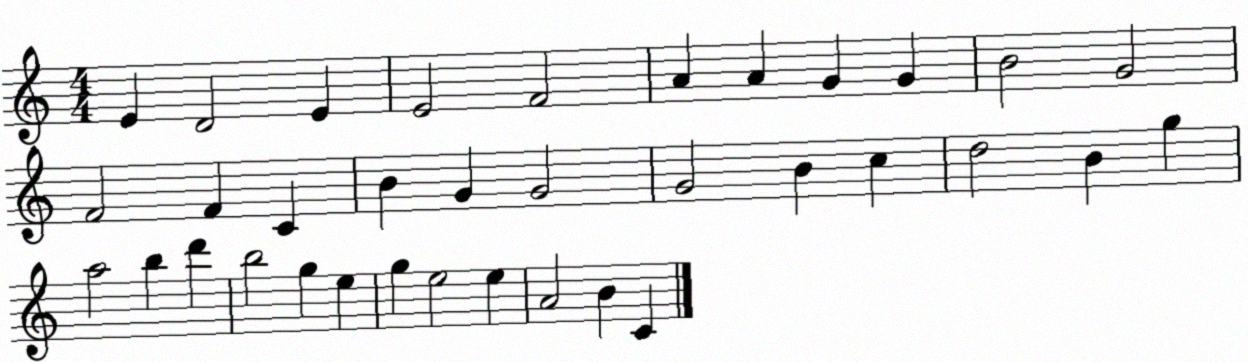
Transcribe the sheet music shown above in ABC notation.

X:1
T:
M:4/4
L:1/8
K:C
E2 D4 E2 | E4 F4 | A2 A2 G2 G2 | B4 G4 |
F4 F2 C2 | B2 G2 G4 | G4 B2 c2 | d4 B2 g2 |
a4 b2 d'2 | b4 g2 e2 | g2 e4 e2 | A4 B2 C2 |]